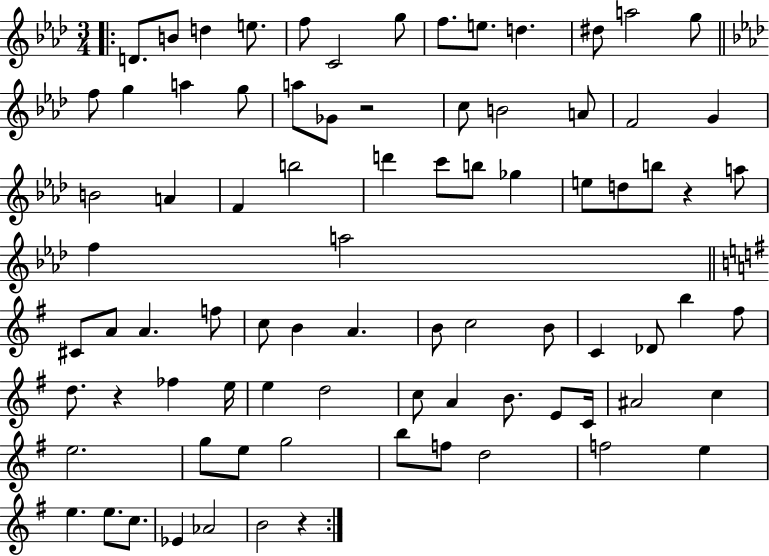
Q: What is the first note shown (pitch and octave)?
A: D4